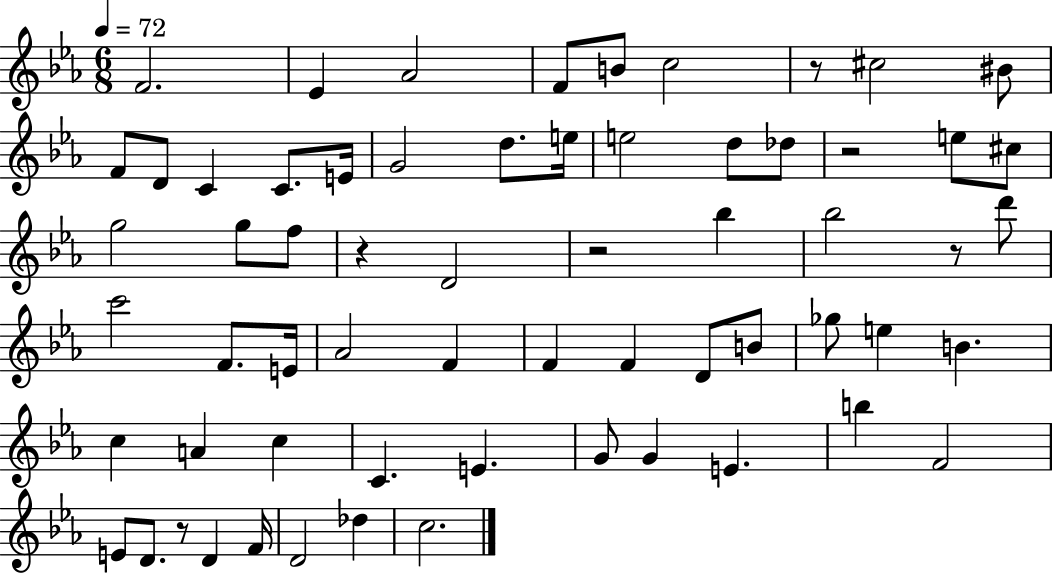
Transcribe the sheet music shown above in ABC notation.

X:1
T:
M:6/8
L:1/8
Q:1/4=72
K:Eb
F6 | E2 A4 | F =B c4 | z ^c4 ^B |
F D C2 C3/2 =E/2 | G4 d3/2 =e/2 | =e4 d _d | z4 =e ^c |
g4 g f | z2 D4 | z4 b2 | b4 z d' |
c'4 F3/2 =E/2 | A4 F2 | F2 F2 D =B | _g =e2 =B3 |
c2 =A2 c2 | C3 =E3 | G G2 =E3 | =b2 F4 |
=E D3/2 z D2 F/2 | D4 _d2 | c6 |]